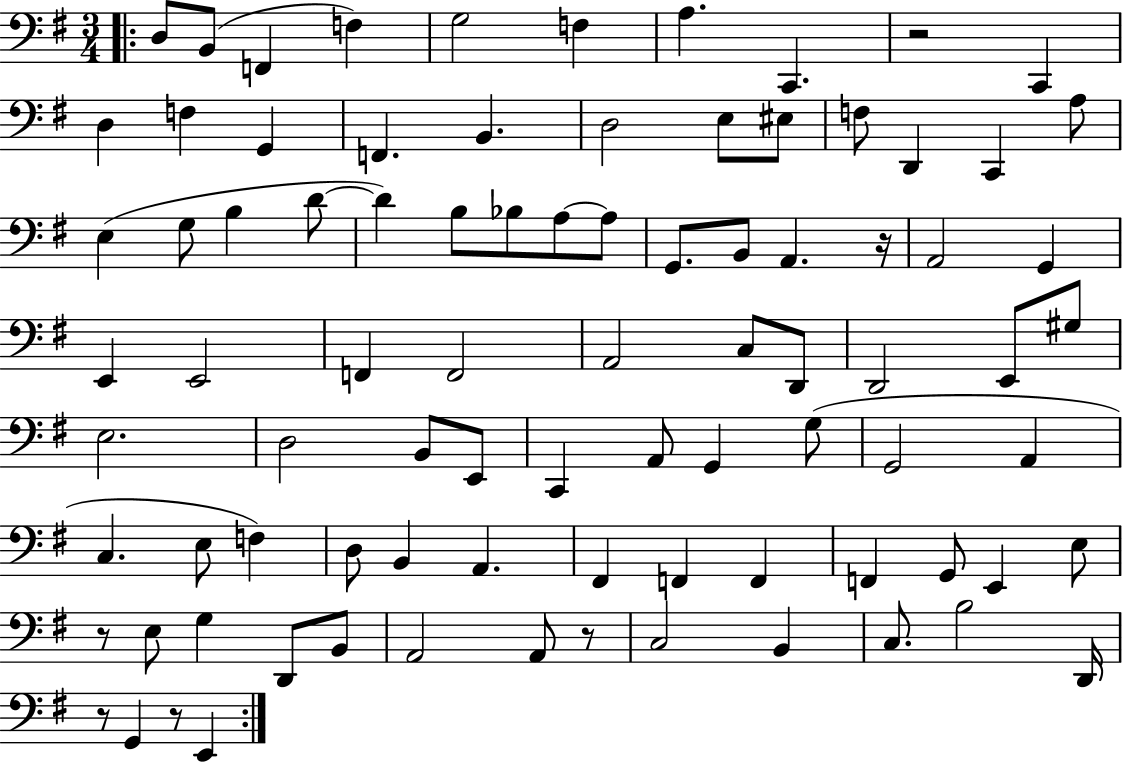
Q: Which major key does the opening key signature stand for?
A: G major